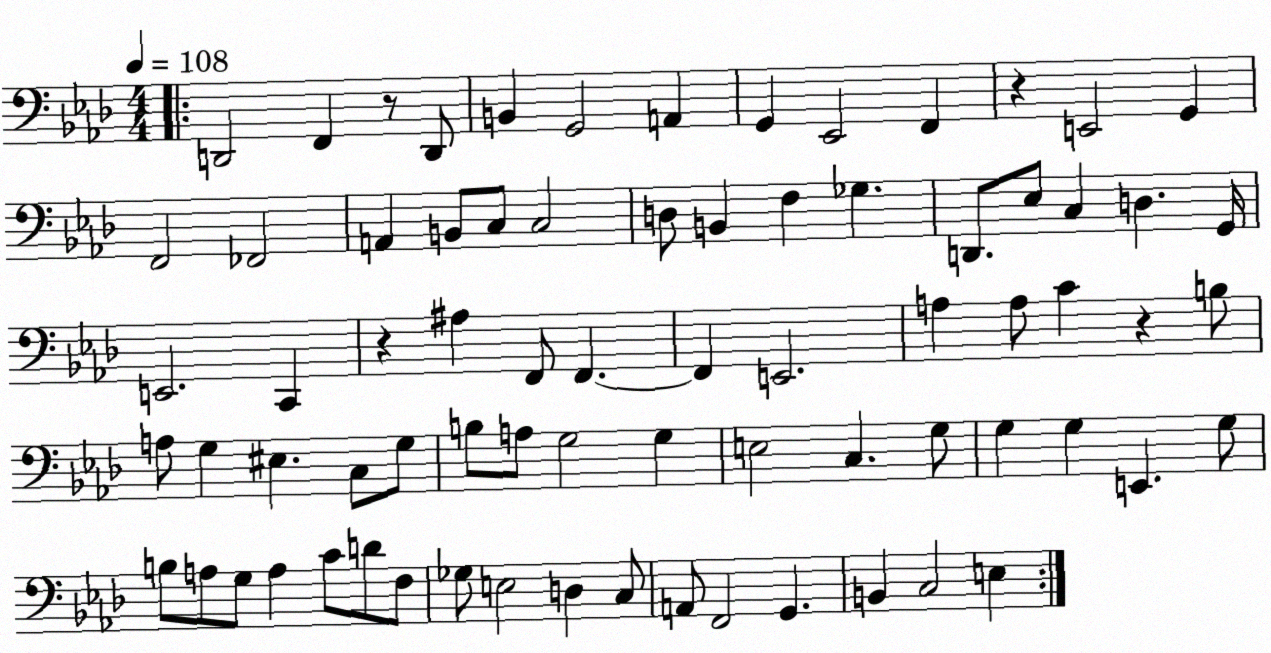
X:1
T:
M:4/4
L:1/8
Q:1/4=108
K:Ab clef=bass
|: =D,,4 F,,2 z =D,, | =B,,2 G,,4 =A,,2 | G,,2 E,,4 F,,2 | z2 =E,,4 G,,2 |
F,,4 _F,,4 | =A,,2 =B,, C, C,4 | =D, =B,,2 F,2 _G,3 | =D,,3/2 E, C,2 =D,3 G,,/2 |
=E,,6 C,,2 | z2 ^A,2 F,, F,,3- | F,,2 =E,,6 | =A,2 =A, C2 z2 =B, |
=A, G,2 ^E,3 C, G, | =B, =A, G,4 G,2 | =E,4 C,3 G, | G,2 G,2 =E,,3 G, |
=B, =A, G, =A,2 C =D F, | _G, =E,4 =D,2 C, | =A,, F,,4 G,,3 | =B,,2 C,4 =E,2 :|